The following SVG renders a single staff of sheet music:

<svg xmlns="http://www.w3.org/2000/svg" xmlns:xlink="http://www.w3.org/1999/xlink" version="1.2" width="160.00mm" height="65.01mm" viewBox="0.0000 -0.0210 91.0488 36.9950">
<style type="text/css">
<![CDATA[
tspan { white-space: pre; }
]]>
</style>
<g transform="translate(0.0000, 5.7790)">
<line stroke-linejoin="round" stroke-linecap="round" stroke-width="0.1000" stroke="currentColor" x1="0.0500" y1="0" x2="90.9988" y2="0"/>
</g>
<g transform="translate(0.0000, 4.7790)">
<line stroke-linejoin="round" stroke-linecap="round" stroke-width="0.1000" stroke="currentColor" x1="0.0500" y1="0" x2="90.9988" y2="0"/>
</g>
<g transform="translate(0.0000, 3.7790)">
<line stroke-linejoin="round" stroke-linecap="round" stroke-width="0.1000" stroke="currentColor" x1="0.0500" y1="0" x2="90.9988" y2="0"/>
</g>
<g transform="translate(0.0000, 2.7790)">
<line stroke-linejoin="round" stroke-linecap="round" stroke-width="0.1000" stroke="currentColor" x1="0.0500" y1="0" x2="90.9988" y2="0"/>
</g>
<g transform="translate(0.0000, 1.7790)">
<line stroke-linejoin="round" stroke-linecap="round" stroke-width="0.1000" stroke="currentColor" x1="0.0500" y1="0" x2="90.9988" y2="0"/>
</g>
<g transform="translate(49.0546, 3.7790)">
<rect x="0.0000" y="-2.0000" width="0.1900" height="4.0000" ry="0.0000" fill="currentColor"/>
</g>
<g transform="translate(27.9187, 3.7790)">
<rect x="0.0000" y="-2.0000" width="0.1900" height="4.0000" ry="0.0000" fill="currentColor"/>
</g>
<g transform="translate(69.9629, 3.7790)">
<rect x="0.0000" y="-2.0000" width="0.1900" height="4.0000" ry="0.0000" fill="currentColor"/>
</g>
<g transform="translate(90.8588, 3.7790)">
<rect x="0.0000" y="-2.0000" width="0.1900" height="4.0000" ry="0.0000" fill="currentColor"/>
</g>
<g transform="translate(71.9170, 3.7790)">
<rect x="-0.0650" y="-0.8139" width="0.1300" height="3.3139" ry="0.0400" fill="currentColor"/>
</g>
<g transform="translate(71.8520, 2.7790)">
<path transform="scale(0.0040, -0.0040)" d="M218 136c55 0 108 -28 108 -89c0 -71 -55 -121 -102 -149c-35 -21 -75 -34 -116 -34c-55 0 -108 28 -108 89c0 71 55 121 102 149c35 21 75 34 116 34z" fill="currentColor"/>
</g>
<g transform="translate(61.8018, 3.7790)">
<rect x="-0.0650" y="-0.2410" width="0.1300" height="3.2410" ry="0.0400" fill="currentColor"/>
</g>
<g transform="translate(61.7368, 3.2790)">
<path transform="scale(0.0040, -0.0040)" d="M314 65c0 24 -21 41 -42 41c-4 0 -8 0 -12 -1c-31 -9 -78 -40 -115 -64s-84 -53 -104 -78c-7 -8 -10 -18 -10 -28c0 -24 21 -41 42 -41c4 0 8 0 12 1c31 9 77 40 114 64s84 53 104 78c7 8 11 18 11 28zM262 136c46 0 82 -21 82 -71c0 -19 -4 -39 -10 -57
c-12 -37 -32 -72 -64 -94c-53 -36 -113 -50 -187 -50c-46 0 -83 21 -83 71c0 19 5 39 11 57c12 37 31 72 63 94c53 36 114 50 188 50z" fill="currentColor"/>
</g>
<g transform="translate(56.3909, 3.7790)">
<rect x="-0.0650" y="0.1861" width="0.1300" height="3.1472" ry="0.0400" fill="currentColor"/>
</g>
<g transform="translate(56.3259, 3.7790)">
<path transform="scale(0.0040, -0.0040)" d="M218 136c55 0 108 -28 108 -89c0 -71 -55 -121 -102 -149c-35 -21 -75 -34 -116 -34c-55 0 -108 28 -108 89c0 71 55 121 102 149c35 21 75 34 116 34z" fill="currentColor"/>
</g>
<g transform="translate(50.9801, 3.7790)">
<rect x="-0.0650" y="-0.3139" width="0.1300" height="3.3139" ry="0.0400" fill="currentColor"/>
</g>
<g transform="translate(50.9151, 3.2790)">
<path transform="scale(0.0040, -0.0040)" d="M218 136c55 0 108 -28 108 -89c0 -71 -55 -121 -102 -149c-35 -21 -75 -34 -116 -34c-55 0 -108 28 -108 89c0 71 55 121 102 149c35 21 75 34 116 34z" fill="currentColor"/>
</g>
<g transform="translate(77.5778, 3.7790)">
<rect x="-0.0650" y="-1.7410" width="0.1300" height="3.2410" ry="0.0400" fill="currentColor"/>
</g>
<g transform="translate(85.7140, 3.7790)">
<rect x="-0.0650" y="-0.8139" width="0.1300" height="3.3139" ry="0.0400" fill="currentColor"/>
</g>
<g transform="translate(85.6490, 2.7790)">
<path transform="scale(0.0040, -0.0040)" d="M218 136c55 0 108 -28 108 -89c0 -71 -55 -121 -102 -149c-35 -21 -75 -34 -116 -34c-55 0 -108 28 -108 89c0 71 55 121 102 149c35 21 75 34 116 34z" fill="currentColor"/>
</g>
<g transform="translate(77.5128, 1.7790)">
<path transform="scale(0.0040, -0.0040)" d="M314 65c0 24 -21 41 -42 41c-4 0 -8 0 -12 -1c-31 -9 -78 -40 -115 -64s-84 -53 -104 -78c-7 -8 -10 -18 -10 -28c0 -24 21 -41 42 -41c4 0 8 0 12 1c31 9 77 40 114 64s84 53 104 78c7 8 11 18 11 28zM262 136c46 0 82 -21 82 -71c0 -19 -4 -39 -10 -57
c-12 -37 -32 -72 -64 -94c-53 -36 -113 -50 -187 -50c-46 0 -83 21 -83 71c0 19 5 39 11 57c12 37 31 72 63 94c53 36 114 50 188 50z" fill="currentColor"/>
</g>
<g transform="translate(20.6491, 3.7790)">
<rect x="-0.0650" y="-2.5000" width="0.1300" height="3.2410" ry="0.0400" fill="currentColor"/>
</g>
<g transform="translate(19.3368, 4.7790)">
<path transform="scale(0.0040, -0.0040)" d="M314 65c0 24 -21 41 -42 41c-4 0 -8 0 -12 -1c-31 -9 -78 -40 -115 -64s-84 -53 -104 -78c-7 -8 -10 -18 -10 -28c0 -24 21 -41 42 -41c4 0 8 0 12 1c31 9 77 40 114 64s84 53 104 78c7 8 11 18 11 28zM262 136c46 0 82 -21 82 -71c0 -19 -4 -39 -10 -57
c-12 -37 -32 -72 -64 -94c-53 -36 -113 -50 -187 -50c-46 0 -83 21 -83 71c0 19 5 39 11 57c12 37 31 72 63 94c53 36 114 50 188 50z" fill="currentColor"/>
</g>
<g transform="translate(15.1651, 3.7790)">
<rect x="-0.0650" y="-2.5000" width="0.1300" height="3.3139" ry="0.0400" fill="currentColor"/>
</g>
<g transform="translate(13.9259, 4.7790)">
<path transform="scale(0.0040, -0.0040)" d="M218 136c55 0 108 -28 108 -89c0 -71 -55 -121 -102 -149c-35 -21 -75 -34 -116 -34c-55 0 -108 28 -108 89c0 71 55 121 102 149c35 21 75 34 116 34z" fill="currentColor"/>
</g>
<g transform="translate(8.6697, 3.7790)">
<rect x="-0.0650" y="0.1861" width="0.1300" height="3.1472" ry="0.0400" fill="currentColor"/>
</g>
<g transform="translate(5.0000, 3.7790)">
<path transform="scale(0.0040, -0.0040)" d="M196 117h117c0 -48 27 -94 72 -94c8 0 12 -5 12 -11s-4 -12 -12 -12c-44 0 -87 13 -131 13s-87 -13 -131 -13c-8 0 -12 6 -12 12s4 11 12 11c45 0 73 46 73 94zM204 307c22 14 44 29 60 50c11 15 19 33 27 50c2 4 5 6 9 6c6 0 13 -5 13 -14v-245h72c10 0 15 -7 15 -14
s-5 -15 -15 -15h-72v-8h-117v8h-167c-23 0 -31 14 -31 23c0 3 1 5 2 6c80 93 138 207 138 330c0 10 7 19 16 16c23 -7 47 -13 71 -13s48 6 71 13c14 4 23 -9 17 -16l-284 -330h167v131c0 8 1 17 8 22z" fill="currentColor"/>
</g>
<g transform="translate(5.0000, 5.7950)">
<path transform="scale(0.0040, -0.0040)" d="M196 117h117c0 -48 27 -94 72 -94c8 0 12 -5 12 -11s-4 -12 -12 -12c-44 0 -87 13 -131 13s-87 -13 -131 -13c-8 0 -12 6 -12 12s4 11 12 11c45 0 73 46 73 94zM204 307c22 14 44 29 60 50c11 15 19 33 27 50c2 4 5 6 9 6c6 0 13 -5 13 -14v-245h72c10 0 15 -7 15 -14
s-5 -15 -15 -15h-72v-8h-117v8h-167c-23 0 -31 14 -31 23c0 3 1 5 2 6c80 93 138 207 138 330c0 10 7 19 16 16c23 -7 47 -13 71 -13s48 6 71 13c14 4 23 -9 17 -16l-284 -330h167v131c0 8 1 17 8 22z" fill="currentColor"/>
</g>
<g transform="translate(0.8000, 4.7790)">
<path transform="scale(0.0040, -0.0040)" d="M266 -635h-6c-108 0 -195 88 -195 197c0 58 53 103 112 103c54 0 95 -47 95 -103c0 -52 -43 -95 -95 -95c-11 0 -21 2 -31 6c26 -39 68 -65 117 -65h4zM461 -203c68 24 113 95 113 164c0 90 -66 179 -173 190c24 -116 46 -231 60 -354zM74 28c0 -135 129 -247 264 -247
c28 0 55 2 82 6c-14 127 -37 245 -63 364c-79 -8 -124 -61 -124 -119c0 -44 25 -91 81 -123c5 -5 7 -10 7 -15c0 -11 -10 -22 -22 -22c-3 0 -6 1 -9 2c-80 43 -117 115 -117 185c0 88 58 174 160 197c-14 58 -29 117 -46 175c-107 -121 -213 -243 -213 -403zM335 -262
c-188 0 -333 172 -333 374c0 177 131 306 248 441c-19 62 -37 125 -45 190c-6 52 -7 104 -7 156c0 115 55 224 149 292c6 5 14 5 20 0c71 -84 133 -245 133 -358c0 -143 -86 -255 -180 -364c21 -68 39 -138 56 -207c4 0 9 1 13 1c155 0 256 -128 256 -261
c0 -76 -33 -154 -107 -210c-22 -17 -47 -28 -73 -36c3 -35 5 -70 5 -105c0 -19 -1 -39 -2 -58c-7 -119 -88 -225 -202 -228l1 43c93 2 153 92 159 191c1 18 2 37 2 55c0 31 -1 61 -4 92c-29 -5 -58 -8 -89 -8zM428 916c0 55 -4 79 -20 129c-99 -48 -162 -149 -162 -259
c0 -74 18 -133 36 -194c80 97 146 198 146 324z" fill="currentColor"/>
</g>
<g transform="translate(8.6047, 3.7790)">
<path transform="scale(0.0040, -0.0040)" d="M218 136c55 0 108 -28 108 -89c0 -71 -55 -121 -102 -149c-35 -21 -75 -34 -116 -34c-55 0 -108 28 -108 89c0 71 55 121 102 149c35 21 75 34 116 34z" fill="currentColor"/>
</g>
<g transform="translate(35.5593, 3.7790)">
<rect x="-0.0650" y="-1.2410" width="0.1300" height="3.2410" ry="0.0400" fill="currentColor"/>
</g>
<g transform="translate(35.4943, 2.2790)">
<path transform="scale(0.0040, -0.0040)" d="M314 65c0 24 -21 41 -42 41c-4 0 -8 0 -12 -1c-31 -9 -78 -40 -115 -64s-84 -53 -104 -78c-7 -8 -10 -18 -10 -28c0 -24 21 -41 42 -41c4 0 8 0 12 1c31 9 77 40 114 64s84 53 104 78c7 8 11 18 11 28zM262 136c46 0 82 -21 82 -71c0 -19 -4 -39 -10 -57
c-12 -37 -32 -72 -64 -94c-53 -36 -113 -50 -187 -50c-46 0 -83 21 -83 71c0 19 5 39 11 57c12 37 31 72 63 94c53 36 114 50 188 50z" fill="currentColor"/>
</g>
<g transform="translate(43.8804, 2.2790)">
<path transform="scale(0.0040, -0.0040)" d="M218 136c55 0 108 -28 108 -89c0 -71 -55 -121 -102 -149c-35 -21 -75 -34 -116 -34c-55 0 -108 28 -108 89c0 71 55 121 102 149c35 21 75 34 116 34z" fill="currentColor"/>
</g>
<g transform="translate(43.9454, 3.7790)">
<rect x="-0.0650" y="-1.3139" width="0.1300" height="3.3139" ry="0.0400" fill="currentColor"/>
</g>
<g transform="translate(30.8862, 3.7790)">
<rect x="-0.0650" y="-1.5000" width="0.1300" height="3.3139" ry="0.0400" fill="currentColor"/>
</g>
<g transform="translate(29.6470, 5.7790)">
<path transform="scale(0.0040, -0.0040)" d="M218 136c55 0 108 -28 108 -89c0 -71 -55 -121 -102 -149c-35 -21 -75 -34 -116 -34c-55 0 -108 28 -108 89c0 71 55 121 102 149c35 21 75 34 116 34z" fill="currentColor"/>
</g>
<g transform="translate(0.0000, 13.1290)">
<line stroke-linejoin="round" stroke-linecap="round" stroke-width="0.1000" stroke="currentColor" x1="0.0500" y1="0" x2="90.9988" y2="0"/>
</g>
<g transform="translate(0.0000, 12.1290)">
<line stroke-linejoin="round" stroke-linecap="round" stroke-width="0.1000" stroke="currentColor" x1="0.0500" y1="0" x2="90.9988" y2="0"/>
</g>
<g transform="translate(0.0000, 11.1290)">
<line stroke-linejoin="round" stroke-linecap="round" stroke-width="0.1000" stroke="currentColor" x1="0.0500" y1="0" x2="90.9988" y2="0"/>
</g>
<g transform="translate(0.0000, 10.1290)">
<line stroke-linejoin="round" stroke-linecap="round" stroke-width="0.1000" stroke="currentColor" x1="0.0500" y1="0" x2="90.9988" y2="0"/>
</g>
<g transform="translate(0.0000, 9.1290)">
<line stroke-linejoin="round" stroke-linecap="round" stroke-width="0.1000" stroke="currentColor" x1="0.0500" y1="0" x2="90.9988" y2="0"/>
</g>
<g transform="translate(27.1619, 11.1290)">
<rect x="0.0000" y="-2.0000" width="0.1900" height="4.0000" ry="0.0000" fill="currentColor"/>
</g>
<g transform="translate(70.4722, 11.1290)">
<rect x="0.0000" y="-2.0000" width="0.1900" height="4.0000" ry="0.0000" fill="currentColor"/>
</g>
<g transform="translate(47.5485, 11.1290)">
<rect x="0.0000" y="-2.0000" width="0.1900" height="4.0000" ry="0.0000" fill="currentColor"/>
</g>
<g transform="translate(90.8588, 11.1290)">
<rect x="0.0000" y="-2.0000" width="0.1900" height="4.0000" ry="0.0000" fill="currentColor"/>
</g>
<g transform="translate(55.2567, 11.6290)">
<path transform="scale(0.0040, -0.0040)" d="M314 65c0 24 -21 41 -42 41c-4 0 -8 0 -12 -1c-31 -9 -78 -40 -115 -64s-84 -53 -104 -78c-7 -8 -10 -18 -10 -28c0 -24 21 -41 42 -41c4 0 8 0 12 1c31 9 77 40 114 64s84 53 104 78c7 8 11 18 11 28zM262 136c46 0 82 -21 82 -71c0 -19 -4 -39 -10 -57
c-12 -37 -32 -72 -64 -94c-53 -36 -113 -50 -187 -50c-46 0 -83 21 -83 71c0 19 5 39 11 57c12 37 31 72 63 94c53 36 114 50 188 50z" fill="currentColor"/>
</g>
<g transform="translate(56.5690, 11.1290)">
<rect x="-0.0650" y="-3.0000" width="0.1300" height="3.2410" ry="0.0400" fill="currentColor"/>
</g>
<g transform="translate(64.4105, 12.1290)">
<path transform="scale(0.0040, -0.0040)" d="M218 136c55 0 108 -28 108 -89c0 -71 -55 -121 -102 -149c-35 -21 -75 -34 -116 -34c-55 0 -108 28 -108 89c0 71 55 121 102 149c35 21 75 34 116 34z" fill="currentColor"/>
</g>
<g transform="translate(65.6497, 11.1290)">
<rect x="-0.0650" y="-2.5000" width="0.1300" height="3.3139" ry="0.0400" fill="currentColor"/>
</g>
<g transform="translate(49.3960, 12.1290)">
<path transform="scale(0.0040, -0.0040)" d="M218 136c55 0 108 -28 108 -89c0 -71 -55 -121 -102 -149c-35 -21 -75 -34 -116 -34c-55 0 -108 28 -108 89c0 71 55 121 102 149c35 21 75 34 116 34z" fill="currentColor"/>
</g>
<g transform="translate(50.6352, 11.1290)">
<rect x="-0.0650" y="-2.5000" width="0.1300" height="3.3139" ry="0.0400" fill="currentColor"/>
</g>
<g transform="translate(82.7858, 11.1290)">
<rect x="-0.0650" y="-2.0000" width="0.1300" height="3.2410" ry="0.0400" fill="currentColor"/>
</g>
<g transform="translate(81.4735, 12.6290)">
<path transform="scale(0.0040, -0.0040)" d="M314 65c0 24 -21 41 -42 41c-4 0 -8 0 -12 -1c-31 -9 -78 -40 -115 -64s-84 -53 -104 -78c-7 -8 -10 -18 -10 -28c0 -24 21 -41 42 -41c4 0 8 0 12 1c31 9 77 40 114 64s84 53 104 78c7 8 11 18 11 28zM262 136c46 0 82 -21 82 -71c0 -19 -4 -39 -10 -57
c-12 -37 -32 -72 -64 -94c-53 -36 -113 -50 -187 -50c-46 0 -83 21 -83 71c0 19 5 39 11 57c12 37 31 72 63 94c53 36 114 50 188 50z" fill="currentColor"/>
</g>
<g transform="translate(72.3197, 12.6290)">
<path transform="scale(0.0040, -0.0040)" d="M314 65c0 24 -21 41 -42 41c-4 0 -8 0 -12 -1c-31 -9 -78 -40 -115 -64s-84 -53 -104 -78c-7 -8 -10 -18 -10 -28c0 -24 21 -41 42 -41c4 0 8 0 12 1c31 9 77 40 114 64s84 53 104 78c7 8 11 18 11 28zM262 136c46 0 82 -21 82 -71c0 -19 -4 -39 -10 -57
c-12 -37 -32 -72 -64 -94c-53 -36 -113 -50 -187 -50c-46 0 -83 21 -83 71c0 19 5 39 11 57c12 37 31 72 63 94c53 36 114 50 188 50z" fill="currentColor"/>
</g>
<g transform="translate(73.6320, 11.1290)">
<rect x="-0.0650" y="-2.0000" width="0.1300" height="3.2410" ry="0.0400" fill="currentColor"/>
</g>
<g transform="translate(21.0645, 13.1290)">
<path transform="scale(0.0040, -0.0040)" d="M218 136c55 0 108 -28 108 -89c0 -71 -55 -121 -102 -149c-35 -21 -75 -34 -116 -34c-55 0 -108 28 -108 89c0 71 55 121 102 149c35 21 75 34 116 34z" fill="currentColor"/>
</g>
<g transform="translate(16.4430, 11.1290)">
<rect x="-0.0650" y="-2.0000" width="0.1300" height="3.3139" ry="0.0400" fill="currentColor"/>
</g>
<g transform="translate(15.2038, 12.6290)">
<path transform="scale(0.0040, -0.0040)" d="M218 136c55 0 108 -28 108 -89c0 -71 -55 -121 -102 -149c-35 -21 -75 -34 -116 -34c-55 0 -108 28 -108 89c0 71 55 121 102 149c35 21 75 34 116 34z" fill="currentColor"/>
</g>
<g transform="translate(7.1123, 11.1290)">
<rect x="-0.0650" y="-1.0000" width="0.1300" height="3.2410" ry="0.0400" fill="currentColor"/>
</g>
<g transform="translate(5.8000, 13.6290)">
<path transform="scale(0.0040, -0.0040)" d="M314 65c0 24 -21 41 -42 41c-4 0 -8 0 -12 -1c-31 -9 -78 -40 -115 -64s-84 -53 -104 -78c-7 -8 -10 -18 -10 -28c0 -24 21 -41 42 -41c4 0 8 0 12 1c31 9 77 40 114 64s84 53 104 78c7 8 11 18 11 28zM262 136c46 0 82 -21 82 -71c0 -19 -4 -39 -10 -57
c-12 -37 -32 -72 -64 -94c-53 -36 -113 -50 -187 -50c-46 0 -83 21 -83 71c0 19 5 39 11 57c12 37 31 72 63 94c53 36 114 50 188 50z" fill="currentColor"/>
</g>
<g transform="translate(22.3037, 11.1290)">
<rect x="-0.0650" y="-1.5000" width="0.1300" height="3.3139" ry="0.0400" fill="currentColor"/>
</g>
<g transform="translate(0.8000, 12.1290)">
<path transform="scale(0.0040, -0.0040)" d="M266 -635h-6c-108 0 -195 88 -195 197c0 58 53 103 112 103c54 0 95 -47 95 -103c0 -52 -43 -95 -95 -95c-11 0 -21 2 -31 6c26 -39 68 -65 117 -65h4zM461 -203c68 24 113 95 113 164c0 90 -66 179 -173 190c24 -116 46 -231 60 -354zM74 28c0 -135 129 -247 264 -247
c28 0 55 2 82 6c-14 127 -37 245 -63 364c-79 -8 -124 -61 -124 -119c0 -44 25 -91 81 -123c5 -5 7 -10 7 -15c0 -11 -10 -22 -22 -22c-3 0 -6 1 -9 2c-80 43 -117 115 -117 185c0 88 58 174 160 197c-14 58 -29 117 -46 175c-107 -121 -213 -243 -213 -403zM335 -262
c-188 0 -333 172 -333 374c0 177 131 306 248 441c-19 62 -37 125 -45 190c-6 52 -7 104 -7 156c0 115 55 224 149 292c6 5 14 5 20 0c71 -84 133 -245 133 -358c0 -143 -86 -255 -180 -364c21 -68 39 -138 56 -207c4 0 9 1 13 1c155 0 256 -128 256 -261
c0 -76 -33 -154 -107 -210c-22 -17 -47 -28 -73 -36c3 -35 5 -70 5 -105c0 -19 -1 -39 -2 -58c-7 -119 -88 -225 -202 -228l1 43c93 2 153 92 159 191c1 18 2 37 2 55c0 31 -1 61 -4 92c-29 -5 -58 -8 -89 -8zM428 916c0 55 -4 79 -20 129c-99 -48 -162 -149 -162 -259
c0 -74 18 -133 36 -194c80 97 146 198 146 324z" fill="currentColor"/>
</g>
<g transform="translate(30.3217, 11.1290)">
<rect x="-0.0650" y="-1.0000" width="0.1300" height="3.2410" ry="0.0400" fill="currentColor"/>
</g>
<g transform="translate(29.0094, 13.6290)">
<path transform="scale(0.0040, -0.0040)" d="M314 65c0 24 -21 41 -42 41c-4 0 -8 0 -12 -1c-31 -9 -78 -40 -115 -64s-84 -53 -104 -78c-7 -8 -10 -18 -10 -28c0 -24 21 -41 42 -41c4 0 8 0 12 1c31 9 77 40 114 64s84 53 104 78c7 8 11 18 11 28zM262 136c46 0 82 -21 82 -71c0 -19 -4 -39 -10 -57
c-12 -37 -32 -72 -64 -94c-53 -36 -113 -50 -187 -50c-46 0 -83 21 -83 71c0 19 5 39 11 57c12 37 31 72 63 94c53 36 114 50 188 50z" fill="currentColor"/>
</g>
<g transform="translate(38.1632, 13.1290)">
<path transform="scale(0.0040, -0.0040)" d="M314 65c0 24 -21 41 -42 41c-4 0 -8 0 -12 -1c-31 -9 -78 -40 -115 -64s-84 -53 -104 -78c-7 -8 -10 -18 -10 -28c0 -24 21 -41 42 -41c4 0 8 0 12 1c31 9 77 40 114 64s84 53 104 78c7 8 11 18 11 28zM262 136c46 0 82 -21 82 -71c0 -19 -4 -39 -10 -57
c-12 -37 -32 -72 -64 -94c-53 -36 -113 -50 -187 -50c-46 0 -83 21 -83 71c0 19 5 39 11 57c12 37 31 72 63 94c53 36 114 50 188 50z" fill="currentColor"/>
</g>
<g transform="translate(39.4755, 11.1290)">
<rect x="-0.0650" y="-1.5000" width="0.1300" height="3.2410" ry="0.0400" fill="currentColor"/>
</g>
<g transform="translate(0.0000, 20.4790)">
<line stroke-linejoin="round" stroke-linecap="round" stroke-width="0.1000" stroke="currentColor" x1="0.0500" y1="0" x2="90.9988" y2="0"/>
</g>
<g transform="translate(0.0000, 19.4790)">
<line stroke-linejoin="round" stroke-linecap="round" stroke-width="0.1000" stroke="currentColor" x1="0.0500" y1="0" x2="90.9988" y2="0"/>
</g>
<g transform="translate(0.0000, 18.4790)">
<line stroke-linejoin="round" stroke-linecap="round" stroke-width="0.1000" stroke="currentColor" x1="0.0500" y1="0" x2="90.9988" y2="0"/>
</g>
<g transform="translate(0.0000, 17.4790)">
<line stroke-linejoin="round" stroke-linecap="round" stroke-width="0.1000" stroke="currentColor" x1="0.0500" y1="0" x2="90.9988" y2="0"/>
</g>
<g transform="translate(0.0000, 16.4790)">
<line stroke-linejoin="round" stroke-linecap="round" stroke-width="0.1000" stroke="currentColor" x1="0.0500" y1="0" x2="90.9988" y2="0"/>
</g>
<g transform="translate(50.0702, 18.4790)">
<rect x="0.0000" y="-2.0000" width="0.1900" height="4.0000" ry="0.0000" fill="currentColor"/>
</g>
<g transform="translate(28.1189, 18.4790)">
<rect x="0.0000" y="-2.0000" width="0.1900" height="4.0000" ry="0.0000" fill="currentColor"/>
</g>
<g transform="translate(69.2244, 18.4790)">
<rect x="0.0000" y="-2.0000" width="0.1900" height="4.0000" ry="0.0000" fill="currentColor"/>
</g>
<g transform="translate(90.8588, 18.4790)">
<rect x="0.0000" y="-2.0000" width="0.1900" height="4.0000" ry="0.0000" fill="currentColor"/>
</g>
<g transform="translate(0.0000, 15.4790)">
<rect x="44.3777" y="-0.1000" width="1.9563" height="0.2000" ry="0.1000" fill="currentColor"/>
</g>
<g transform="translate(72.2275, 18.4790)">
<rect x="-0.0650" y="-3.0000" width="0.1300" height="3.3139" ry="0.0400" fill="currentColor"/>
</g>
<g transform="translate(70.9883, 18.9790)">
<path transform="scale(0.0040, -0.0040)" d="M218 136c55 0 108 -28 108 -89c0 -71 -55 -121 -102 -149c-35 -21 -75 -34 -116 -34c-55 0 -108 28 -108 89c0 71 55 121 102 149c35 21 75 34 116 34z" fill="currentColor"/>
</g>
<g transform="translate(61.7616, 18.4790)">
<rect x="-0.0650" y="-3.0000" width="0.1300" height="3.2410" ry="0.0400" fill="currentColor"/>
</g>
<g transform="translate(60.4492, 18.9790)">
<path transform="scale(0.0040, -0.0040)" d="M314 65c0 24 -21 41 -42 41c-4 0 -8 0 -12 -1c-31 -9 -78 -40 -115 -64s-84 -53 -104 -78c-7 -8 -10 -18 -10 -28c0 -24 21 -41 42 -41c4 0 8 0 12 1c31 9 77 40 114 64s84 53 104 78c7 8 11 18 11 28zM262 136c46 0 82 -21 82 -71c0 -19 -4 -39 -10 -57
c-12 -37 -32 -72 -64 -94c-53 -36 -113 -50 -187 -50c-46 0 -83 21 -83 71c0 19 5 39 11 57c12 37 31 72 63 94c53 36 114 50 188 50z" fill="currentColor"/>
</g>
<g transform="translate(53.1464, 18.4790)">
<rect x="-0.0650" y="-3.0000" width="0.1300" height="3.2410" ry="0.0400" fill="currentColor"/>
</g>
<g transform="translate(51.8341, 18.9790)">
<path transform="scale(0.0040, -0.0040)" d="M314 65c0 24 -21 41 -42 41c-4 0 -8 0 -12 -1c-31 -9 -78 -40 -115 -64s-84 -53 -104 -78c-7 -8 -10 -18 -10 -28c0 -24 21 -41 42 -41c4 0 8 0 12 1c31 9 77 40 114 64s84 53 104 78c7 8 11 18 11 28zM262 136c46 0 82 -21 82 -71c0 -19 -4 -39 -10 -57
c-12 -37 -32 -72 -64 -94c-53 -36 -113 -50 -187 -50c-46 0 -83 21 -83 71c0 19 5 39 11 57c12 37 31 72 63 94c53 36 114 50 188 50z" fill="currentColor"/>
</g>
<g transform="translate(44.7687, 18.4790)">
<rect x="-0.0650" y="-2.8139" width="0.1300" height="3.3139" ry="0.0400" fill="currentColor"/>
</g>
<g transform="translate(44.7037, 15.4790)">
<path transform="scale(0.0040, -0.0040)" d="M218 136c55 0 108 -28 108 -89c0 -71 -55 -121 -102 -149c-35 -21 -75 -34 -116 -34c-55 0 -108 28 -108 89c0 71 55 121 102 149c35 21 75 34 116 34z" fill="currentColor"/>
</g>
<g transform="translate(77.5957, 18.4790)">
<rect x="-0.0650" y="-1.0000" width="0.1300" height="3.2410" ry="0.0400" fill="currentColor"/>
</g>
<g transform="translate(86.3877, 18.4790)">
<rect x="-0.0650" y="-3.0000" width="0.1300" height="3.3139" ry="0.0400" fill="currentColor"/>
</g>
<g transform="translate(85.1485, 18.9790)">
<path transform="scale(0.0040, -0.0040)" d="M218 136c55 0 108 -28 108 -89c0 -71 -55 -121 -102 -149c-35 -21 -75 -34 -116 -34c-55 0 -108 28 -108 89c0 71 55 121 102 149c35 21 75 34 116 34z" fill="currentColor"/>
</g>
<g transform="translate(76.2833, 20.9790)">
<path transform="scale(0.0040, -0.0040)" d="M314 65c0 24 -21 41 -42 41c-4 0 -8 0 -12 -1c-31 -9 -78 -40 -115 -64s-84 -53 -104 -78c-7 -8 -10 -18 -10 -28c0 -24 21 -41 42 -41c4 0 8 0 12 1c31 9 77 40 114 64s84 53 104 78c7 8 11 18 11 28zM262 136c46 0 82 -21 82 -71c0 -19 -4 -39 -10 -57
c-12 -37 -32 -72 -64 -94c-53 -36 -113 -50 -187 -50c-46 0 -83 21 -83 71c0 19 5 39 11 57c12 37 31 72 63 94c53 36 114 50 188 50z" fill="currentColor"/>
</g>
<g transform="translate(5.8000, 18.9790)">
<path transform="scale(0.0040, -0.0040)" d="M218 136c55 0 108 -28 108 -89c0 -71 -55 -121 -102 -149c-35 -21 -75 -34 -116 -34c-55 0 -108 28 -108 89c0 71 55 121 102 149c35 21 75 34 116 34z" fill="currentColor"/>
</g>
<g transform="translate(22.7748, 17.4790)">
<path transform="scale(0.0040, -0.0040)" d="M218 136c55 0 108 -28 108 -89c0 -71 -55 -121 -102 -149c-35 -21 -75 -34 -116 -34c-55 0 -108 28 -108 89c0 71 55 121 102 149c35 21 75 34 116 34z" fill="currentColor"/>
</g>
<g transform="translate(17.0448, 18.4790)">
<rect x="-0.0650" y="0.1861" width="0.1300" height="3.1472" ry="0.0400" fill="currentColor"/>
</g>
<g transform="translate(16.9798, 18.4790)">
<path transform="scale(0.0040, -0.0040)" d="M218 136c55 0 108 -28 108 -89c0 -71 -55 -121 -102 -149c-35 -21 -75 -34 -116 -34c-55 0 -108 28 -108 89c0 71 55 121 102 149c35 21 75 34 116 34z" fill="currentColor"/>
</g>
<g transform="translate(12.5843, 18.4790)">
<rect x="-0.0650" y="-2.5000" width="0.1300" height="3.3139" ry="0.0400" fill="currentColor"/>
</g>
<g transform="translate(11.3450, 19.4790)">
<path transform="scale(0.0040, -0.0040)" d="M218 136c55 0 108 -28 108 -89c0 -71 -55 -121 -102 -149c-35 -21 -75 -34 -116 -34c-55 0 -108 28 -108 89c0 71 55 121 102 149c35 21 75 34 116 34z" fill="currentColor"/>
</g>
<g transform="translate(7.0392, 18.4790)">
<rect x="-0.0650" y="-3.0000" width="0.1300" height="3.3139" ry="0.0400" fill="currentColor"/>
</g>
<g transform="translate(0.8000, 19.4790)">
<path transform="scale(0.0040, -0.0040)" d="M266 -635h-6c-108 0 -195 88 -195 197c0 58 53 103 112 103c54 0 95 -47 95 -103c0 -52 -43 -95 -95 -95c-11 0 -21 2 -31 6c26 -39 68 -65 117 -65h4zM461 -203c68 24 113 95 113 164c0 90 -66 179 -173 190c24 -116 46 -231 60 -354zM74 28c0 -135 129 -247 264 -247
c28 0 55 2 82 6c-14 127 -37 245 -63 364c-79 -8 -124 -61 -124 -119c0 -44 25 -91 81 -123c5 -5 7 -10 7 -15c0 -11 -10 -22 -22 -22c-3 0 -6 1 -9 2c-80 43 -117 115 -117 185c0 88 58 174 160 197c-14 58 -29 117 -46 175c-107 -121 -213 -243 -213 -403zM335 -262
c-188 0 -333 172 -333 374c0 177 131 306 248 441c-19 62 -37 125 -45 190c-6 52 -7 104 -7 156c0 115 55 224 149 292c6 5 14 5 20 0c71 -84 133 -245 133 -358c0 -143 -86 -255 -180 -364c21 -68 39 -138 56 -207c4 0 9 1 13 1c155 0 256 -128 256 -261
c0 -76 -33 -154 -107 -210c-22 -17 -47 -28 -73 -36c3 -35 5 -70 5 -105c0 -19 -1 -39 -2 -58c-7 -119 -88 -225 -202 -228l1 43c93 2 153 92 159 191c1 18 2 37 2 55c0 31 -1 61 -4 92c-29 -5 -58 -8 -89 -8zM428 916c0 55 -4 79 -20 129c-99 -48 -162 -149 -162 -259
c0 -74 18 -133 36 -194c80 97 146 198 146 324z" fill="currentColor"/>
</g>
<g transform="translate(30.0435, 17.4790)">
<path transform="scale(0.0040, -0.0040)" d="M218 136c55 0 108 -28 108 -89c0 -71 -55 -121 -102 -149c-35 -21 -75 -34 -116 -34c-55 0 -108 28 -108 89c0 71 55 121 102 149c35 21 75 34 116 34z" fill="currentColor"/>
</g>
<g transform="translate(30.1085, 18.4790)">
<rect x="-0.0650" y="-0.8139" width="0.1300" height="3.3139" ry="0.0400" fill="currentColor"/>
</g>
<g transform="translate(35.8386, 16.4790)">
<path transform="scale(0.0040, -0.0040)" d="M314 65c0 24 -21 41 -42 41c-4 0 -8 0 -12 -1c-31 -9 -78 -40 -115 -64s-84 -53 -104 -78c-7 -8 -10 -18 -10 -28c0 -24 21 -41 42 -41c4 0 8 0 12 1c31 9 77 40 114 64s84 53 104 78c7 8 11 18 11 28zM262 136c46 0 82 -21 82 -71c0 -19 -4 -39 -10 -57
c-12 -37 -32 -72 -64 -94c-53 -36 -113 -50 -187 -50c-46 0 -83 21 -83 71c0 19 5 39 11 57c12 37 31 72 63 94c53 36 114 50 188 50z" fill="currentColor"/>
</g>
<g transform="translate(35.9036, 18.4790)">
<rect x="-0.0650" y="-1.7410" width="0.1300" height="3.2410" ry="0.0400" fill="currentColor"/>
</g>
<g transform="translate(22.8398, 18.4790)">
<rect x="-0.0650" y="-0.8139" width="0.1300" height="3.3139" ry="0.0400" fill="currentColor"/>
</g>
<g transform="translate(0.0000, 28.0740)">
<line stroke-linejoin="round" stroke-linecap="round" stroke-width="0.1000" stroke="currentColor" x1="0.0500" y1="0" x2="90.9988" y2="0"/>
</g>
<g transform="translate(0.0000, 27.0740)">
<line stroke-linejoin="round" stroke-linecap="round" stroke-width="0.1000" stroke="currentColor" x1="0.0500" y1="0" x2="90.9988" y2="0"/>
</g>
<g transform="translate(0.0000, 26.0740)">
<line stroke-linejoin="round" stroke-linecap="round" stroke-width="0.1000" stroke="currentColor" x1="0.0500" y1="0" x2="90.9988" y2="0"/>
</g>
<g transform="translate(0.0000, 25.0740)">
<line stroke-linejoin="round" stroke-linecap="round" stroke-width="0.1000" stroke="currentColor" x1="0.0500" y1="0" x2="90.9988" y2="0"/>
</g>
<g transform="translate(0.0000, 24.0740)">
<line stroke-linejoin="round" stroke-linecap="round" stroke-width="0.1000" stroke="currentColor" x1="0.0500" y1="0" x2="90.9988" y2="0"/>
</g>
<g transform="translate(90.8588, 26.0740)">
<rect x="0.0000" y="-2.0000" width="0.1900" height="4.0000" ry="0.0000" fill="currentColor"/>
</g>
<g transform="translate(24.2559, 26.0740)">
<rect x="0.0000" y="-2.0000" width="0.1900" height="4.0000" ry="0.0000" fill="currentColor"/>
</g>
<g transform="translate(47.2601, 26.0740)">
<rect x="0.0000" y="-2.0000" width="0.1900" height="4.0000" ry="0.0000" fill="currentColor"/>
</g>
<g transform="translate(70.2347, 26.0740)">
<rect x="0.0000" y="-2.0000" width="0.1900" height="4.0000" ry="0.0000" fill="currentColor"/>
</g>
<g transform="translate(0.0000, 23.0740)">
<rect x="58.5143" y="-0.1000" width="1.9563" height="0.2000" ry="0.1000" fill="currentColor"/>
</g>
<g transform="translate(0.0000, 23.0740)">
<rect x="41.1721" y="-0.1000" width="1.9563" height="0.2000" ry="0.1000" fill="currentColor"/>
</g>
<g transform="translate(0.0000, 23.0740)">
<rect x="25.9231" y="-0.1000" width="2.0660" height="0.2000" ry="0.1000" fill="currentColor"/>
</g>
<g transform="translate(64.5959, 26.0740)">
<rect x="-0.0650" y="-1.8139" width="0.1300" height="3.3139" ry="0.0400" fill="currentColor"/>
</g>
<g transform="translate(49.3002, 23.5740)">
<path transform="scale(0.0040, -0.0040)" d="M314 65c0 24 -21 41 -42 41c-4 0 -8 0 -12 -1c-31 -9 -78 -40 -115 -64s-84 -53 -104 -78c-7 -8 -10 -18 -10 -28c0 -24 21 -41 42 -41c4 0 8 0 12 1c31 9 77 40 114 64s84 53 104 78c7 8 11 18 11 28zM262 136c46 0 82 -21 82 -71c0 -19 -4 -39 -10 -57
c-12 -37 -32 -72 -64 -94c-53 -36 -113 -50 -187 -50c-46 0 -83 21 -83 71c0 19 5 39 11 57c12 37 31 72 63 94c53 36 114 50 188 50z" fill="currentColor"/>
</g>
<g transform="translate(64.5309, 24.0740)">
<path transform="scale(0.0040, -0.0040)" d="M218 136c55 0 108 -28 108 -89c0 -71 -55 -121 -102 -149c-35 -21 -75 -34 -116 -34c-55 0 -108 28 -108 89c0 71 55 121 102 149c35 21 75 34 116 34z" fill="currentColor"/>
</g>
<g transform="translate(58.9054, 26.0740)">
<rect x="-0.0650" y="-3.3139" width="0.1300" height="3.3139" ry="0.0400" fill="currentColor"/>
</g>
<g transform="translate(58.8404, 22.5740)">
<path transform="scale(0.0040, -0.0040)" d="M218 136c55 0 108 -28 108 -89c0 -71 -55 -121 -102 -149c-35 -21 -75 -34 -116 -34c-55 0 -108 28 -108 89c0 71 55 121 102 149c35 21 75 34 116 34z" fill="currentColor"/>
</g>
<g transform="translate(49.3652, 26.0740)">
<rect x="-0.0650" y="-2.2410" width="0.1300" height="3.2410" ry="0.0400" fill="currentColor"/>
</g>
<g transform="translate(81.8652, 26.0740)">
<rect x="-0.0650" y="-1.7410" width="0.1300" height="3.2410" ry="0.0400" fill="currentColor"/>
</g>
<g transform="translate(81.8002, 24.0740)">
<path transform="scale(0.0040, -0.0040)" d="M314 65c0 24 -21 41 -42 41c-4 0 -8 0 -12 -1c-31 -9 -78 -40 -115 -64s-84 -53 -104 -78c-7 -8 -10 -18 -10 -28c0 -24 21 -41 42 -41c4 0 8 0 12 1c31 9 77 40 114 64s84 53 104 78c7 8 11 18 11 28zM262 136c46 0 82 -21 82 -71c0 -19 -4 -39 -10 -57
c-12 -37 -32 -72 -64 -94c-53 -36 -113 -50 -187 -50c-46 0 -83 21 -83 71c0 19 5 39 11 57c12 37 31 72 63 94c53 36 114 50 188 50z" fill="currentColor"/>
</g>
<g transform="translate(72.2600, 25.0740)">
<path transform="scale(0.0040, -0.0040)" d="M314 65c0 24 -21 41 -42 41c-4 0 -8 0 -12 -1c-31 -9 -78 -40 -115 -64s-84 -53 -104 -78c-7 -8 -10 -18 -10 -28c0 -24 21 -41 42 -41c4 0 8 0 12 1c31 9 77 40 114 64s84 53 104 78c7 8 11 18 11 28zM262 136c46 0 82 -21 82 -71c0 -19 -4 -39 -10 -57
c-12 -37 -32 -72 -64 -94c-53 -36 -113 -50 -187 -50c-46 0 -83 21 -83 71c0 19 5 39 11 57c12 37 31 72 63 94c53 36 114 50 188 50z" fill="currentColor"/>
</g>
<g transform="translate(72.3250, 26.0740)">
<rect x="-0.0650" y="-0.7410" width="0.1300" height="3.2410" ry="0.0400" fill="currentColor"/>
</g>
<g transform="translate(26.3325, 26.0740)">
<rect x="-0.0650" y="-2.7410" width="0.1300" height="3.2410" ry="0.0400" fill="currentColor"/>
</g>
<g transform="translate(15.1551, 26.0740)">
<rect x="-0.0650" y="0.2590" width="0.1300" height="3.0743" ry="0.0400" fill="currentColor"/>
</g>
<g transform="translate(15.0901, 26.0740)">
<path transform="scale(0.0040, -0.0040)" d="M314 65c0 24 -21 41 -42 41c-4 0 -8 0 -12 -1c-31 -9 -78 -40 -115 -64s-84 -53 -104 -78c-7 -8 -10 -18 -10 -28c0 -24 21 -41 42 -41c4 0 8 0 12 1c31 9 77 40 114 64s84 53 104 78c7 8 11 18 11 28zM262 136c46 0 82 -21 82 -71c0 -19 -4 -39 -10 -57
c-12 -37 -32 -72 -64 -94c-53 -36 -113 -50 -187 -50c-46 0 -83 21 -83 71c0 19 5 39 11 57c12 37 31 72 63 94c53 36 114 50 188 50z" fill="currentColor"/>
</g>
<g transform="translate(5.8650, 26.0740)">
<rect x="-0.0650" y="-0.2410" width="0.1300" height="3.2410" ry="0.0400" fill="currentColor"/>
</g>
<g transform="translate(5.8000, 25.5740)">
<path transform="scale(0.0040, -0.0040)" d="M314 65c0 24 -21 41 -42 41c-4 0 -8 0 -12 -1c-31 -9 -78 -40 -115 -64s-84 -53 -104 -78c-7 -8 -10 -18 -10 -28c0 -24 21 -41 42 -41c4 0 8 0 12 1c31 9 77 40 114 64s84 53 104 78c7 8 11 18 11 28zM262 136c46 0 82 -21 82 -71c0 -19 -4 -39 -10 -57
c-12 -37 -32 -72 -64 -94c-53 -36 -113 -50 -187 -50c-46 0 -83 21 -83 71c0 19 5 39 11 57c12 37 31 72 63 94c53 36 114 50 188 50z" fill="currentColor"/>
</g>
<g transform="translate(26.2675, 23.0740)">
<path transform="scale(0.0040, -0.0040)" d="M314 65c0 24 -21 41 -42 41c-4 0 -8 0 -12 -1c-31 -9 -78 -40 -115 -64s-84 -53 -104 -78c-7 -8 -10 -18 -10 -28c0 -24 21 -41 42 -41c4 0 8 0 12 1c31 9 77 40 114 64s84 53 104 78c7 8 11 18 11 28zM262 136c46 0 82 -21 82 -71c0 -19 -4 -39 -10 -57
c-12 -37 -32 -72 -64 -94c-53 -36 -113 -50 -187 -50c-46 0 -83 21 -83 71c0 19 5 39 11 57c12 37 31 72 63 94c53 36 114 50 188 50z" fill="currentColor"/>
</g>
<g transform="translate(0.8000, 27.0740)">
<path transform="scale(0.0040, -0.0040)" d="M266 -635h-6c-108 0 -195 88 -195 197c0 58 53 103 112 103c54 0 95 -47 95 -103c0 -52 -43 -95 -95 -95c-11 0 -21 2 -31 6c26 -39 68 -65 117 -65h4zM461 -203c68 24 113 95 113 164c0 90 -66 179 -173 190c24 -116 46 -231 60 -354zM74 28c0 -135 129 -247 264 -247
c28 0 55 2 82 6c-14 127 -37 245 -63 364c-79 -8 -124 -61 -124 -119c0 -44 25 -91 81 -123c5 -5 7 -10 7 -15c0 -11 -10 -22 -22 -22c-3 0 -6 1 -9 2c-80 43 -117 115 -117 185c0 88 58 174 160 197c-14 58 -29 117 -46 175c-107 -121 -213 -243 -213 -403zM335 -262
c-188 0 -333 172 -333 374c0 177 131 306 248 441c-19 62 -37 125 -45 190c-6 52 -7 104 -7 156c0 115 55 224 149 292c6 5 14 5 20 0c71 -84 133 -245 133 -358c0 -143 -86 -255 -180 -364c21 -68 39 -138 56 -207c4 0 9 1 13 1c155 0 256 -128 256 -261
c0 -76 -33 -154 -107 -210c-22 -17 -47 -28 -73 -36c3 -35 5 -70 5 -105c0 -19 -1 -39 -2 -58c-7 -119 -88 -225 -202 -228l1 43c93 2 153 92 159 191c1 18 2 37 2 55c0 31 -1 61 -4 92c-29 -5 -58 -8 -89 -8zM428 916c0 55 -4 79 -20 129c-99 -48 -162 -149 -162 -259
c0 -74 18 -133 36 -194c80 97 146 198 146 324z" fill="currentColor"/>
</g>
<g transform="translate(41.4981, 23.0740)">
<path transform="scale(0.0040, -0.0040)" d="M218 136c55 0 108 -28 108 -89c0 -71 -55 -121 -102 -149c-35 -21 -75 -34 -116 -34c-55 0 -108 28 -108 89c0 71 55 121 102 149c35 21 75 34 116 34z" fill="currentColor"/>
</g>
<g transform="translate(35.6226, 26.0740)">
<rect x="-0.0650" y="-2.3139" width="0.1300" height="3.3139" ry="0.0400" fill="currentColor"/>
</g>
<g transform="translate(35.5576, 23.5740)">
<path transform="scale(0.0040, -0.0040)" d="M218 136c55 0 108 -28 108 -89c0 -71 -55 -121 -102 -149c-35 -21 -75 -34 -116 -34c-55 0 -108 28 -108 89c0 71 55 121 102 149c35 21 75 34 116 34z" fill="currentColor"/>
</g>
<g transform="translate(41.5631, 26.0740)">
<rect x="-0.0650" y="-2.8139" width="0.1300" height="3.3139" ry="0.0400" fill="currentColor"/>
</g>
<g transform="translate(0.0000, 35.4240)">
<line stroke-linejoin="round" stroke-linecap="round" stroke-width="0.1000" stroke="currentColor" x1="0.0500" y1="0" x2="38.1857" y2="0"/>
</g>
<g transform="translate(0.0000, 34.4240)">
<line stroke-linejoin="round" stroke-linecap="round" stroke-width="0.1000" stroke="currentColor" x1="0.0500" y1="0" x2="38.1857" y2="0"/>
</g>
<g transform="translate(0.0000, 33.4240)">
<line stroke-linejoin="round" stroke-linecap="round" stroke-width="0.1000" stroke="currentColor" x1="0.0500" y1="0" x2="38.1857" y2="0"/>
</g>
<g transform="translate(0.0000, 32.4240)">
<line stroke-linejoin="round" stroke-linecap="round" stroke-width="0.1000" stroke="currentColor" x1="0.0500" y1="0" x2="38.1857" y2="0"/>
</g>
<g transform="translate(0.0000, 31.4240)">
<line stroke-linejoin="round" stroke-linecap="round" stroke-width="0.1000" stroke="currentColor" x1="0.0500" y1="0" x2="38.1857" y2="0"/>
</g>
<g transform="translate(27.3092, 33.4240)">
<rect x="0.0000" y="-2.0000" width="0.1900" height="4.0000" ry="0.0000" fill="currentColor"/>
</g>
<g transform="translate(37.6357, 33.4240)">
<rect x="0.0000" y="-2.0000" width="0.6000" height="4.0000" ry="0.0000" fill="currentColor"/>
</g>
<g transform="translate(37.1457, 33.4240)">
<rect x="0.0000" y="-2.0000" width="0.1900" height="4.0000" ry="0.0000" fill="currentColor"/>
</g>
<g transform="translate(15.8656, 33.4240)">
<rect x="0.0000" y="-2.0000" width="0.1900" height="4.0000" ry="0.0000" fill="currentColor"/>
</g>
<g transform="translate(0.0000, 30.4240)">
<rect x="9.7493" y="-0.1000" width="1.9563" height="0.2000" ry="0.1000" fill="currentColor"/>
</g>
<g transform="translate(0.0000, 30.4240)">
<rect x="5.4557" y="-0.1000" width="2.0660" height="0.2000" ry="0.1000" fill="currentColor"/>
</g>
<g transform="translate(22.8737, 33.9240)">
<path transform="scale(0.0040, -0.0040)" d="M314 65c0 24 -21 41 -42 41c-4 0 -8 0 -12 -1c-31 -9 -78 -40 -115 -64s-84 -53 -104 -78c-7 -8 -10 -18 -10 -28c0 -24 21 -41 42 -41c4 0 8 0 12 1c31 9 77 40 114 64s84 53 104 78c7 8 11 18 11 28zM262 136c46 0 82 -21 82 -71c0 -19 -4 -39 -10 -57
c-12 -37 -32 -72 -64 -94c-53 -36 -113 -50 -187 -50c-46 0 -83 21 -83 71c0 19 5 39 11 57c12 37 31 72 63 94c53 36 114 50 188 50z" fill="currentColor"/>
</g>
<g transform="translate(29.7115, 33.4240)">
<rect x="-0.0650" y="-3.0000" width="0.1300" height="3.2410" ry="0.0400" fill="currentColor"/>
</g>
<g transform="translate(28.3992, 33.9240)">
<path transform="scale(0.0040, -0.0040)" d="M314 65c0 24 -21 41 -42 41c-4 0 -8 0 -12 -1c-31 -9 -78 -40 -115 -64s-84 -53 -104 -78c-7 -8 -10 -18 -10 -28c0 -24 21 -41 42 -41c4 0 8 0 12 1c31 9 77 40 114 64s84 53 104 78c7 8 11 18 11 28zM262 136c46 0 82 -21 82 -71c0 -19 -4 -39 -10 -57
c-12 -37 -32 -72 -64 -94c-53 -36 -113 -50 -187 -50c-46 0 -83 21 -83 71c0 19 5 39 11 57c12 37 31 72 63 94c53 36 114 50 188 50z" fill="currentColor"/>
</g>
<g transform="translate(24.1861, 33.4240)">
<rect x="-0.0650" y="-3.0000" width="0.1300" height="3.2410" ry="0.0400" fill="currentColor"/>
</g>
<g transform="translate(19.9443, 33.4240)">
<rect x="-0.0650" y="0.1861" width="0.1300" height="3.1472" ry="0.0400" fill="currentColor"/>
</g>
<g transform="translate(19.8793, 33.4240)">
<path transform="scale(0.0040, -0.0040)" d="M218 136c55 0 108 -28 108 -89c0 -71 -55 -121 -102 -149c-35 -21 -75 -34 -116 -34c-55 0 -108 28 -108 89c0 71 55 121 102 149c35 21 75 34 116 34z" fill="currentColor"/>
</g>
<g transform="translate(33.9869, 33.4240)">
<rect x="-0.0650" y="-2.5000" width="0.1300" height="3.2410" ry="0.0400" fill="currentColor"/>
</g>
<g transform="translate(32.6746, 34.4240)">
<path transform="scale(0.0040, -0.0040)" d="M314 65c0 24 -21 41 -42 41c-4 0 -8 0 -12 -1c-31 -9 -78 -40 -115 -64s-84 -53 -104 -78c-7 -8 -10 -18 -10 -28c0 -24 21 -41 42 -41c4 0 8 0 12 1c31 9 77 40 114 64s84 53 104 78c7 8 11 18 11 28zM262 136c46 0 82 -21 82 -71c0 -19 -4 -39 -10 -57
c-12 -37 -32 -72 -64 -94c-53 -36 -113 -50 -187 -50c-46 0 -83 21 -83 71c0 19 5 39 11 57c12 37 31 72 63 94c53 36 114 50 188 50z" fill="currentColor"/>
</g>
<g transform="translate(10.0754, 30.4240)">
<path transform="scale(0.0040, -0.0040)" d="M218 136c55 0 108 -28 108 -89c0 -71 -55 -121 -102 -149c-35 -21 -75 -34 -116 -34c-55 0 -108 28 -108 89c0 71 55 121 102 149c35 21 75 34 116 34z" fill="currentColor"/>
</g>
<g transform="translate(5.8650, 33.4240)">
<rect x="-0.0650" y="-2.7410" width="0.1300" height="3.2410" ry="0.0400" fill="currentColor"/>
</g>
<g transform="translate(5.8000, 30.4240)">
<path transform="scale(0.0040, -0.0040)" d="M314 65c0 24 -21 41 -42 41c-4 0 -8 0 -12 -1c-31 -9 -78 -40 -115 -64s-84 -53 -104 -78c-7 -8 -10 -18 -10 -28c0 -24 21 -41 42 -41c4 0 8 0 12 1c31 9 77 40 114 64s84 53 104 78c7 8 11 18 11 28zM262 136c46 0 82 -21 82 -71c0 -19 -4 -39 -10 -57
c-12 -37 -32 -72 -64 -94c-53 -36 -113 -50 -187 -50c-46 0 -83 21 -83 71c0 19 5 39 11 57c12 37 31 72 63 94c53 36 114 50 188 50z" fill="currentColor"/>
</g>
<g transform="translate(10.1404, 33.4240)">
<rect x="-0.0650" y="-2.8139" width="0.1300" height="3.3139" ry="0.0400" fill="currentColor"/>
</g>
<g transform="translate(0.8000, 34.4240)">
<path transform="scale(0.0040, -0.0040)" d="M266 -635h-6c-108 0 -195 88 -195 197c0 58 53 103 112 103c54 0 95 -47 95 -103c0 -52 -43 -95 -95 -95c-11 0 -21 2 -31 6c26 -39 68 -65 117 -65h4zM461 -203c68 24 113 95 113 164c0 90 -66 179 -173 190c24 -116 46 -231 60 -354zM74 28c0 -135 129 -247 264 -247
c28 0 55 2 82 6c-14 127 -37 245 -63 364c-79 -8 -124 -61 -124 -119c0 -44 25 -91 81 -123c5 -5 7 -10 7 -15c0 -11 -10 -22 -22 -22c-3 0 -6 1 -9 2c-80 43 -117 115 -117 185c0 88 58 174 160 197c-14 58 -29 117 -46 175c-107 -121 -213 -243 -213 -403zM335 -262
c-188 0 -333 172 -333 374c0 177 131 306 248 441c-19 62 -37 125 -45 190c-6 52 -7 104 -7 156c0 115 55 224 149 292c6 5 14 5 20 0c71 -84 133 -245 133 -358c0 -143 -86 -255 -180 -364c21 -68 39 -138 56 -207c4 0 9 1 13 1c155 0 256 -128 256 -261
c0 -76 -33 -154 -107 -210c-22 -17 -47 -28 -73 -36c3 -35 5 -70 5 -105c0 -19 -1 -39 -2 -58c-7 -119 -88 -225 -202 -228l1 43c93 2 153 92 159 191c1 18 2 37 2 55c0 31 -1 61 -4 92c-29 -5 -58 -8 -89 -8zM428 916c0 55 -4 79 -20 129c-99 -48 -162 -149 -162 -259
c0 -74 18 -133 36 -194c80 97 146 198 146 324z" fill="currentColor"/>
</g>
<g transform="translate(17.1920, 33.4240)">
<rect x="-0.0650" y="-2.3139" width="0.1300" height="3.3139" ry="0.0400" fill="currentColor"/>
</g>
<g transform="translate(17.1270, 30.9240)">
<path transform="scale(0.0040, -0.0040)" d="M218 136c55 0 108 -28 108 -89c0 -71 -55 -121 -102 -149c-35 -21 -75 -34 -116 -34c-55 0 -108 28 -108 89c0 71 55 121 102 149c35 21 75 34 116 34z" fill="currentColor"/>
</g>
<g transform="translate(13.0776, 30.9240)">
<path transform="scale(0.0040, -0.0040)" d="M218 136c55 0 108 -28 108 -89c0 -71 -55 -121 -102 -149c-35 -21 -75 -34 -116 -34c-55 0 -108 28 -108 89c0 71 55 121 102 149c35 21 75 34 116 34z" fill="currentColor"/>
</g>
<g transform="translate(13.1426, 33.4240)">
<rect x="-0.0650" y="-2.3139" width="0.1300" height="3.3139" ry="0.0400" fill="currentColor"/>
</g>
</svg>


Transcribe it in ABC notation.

X:1
T:
M:4/4
L:1/8
K:C
B2 G2 G4 | E2 e4 e2 | c2 B2 c4 | d2 f4 d2 |
D4 F2 E2 | D4 E4 | G2 A4 G2 | F4 F4 |
A2 G2 B2 d2 | d2 f4 a2 | A4 A4 | A2 D4 A2 |
c4 B4 | a4 g2 a2 | g4 b2 f2 | d4 f4 |
a4 a2 g2 | g2 B2 A4 | A4 G4 |]